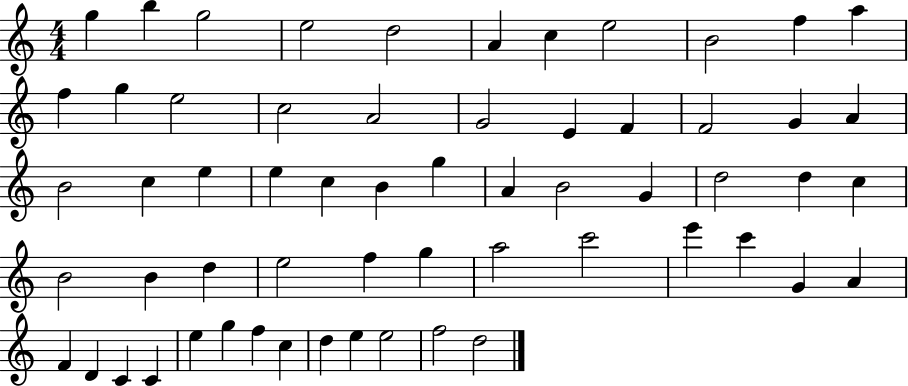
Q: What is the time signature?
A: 4/4